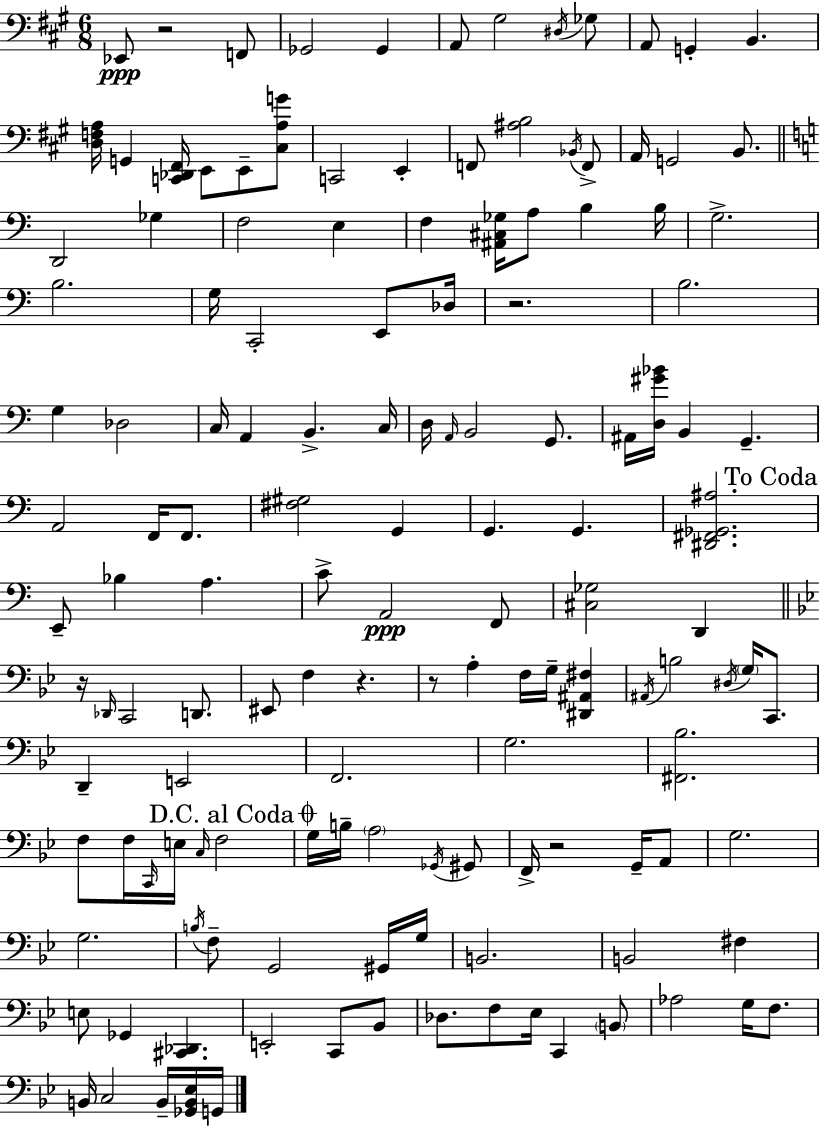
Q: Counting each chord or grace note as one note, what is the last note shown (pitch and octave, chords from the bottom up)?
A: G2